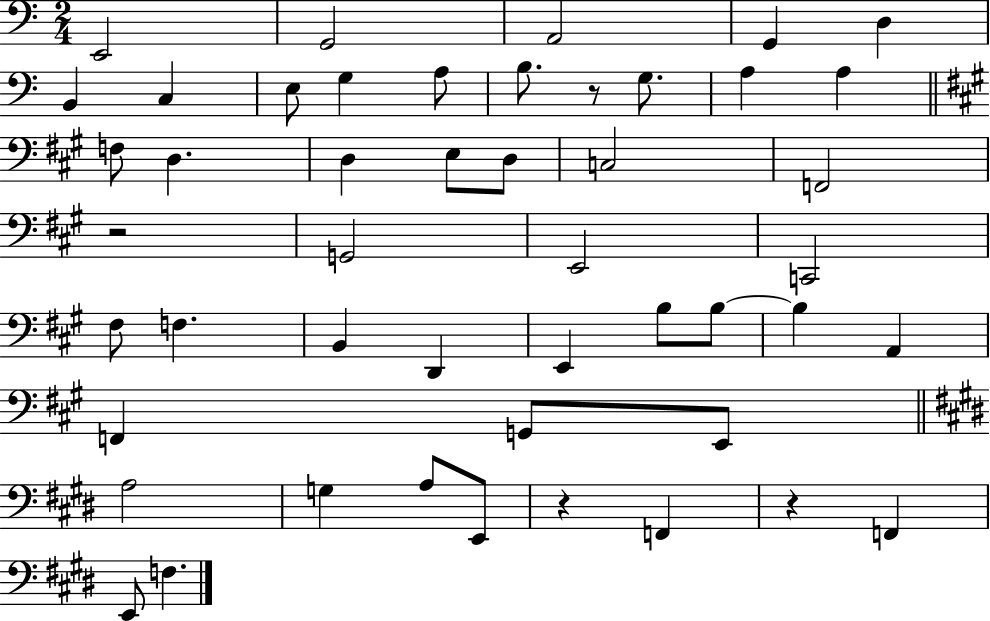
E2/h G2/h A2/h G2/q D3/q B2/q C3/q E3/e G3/q A3/e B3/e. R/e G3/e. A3/q A3/q F3/e D3/q. D3/q E3/e D3/e C3/h F2/h R/h G2/h E2/h C2/h F#3/e F3/q. B2/q D2/q E2/q B3/e B3/e B3/q A2/q F2/q G2/e E2/e A3/h G3/q A3/e E2/e R/q F2/q R/q F2/q E2/e F3/q.